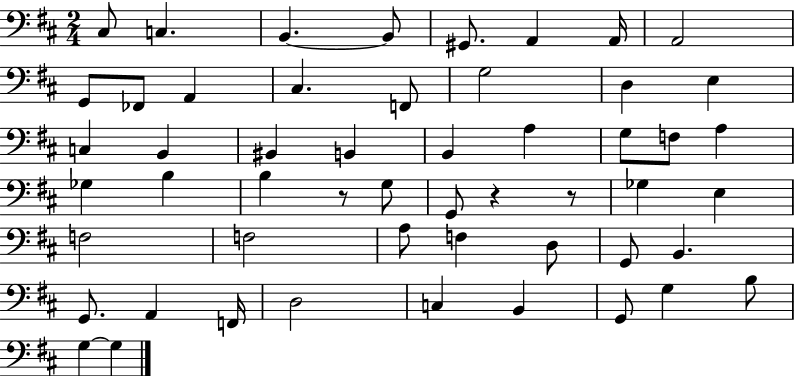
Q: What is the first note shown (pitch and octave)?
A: C#3